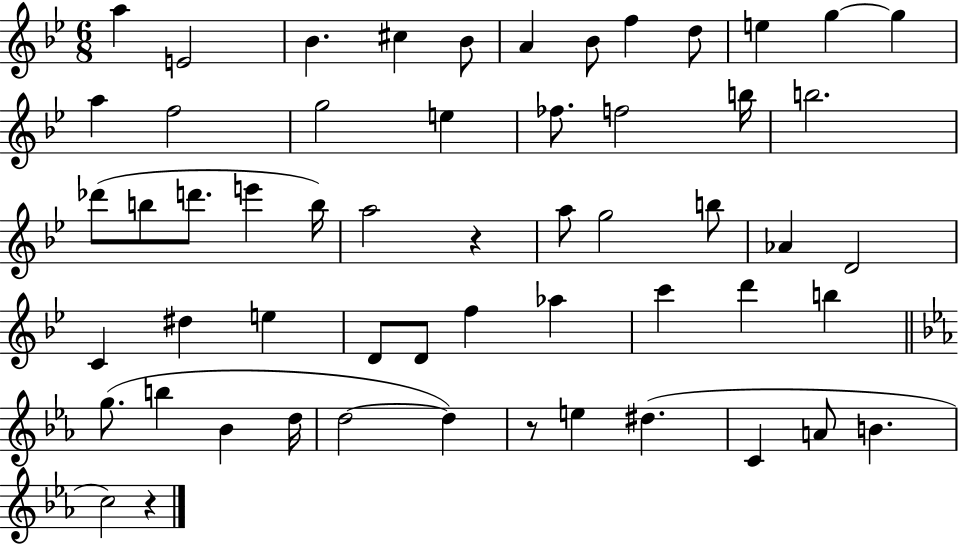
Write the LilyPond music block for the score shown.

{
  \clef treble
  \numericTimeSignature
  \time 6/8
  \key bes \major
  a''4 e'2 | bes'4. cis''4 bes'8 | a'4 bes'8 f''4 d''8 | e''4 g''4~ g''4 | \break a''4 f''2 | g''2 e''4 | fes''8. f''2 b''16 | b''2. | \break des'''8( b''8 d'''8. e'''4 b''16) | a''2 r4 | a''8 g''2 b''8 | aes'4 d'2 | \break c'4 dis''4 e''4 | d'8 d'8 f''4 aes''4 | c'''4 d'''4 b''4 | \bar "||" \break \key c \minor g''8.( b''4 bes'4 d''16 | d''2~ d''4) | r8 e''4 dis''4.( | c'4 a'8 b'4. | \break c''2) r4 | \bar "|."
}